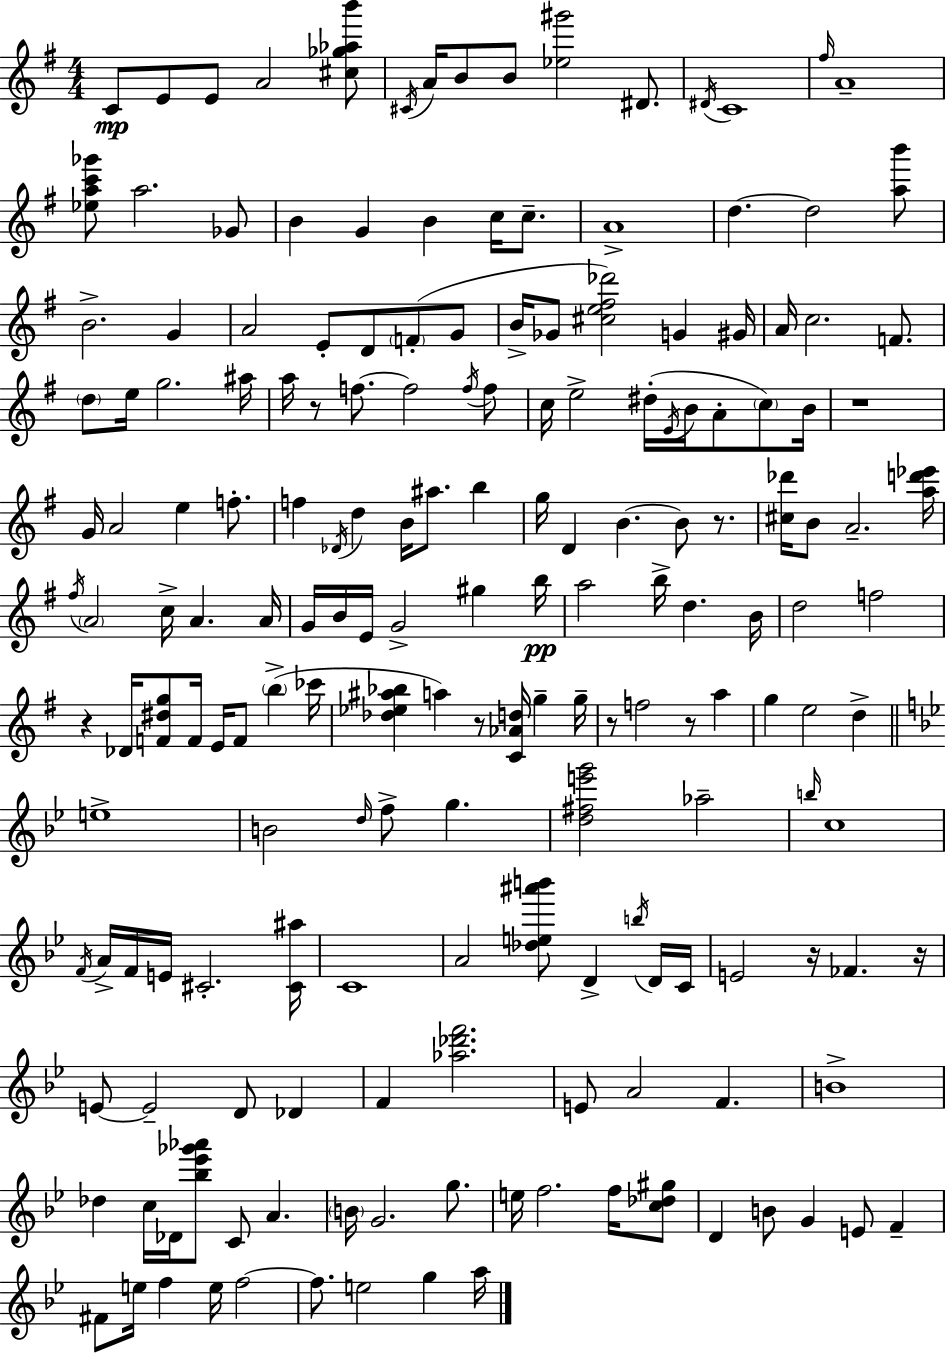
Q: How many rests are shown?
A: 9